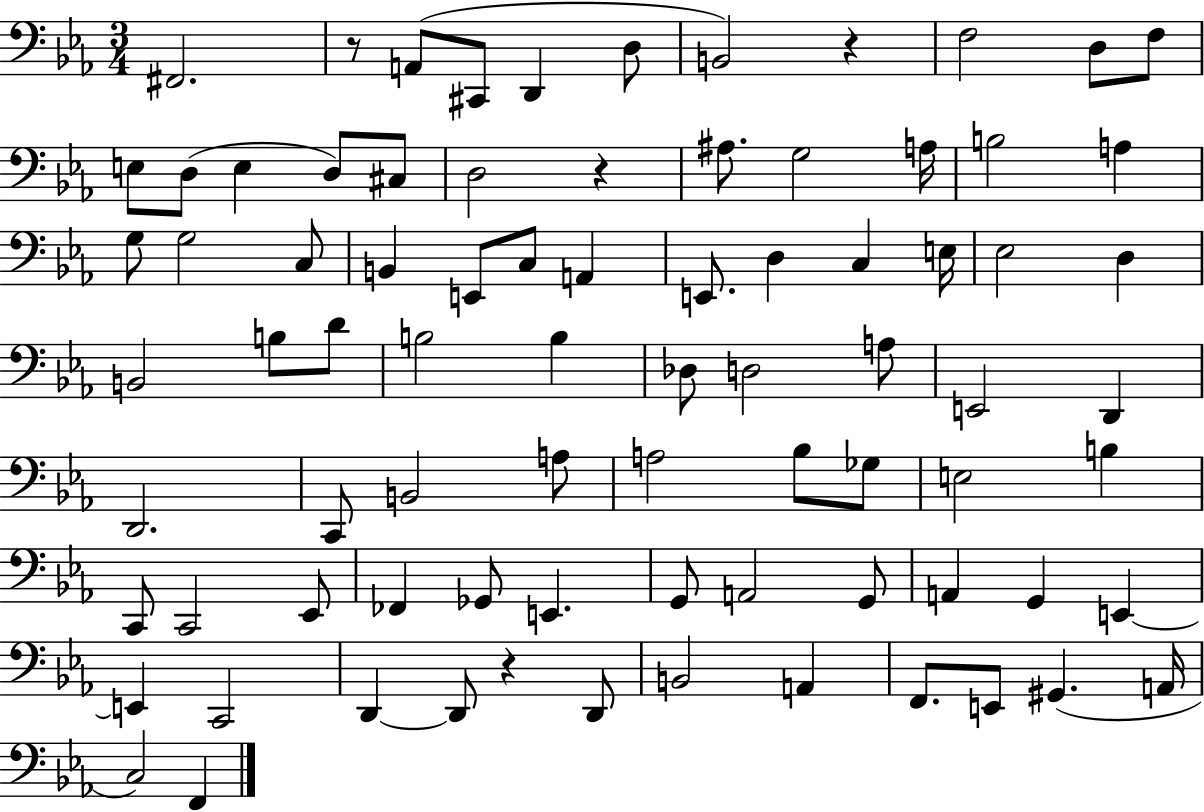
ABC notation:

X:1
T:
M:3/4
L:1/8
K:Eb clef=bass
^F,,6 | z (=A,, ^C,, D,,2 D, | =B,,4) z2 | F,4 D, F, |
=E, (D, =E,2 D,) ^C, | D,4 z2 | ^A,3/2 G,4 =A,/2 | =B,4 =A,2 |
G, G,4 C, | =B,,2 =E,, C, =A,,2 | =E,,3/2 D,2 C,2 =E,/2 | E,4 D,2 |
=B,,4 =B, D | =B,4 =B,2 | _D, =D,4 =A, | =E,,4 D,,2 |
D,,6 | C,, =B,,4 =A, | =A,4 B, _G, | =E,4 =B,2 |
C,, C,,4 E,, | _F,,2 _G,, =E,,3 | G,, =A,,4 G,, | =A,,2 G,,2 =E,,2- |
=E,,2 C,,4 | D,,2- D,, z2 D,, | =B,,4 =A,,2 | F,,3/2 =E,, (^G,,3 =A,,/2 |
C,4) F,,2 |]